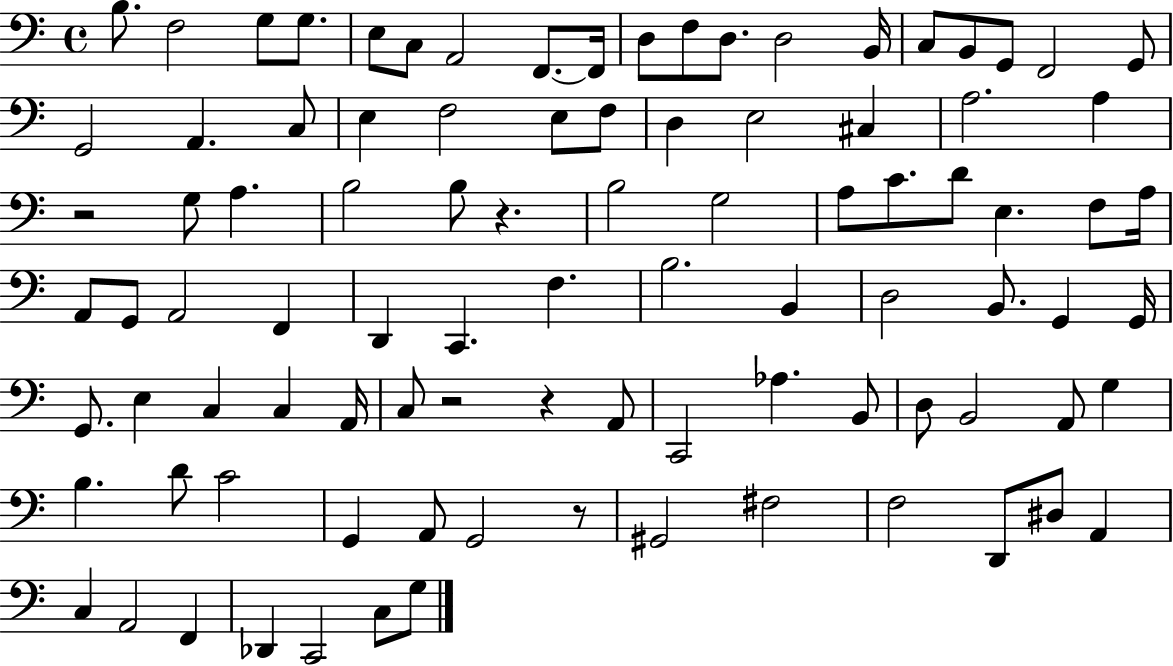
B3/e. F3/h G3/e G3/e. E3/e C3/e A2/h F2/e. F2/s D3/e F3/e D3/e. D3/h B2/s C3/e B2/e G2/e F2/h G2/e G2/h A2/q. C3/e E3/q F3/h E3/e F3/e D3/q E3/h C#3/q A3/h. A3/q R/h G3/e A3/q. B3/h B3/e R/q. B3/h G3/h A3/e C4/e. D4/e E3/q. F3/e A3/s A2/e G2/e A2/h F2/q D2/q C2/q. F3/q. B3/h. B2/q D3/h B2/e. G2/q G2/s G2/e. E3/q C3/q C3/q A2/s C3/e R/h R/q A2/e C2/h Ab3/q. B2/e D3/e B2/h A2/e G3/q B3/q. D4/e C4/h G2/q A2/e G2/h R/e G#2/h F#3/h F3/h D2/e D#3/e A2/q C3/q A2/h F2/q Db2/q C2/h C3/e G3/e